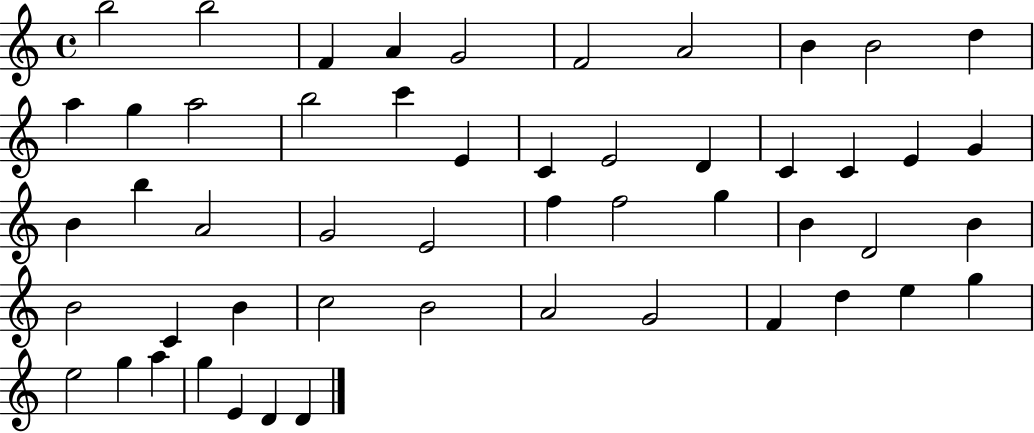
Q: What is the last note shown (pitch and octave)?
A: D4